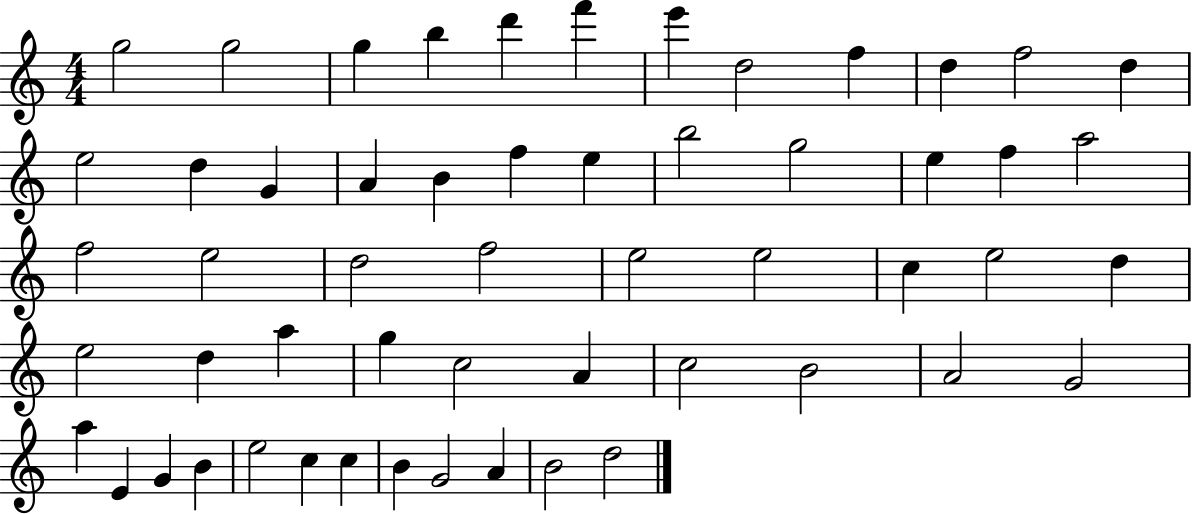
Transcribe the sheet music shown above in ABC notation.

X:1
T:
M:4/4
L:1/8
K:C
g4 g4 | g2 b2 d'2 f'2 | e'2 d4 f2 | d2 f4 d2 |
e4 d2 G2 | A2 B2 f2 e2 | b4 g4 | e2 f2 a4 |
f4 e4 | d4 f4 | e4 e4 | c2 e4 d2 |
e4 d2 a2 | g2 c4 A2 | c4 B4 | A4 G4 |
a2 E2 G2 B2 | e4 c2 c2 | B2 G4 A2 | B4 d4 |]